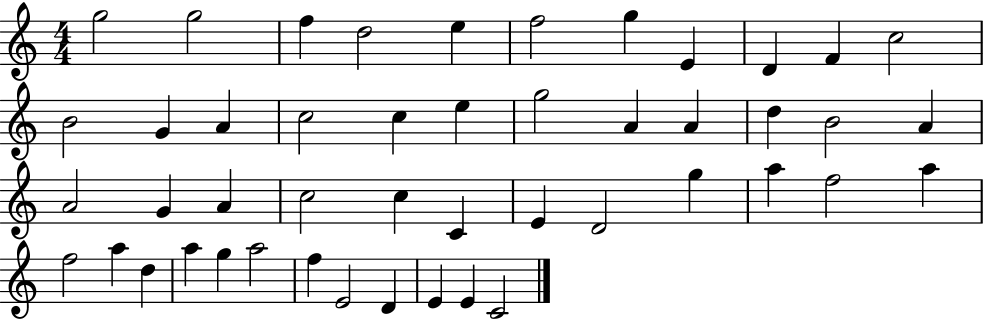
{
  \clef treble
  \numericTimeSignature
  \time 4/4
  \key c \major
  g''2 g''2 | f''4 d''2 e''4 | f''2 g''4 e'4 | d'4 f'4 c''2 | \break b'2 g'4 a'4 | c''2 c''4 e''4 | g''2 a'4 a'4 | d''4 b'2 a'4 | \break a'2 g'4 a'4 | c''2 c''4 c'4 | e'4 d'2 g''4 | a''4 f''2 a''4 | \break f''2 a''4 d''4 | a''4 g''4 a''2 | f''4 e'2 d'4 | e'4 e'4 c'2 | \break \bar "|."
}